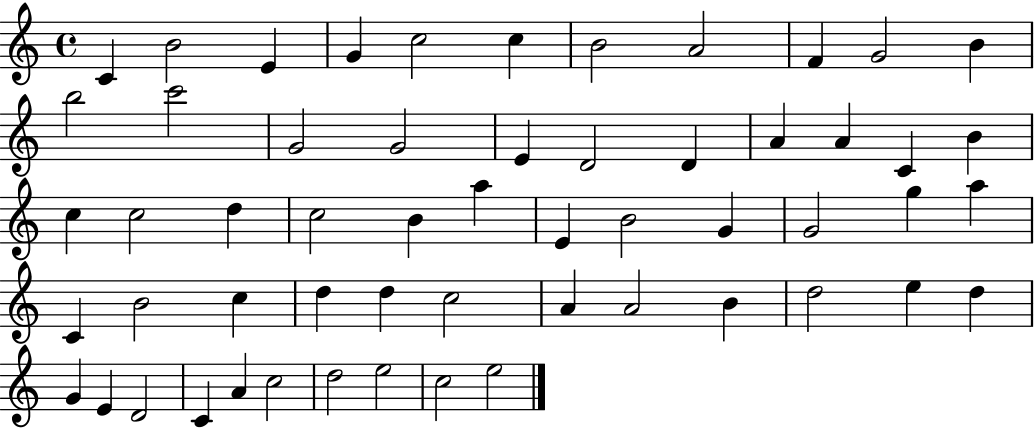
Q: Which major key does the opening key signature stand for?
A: C major